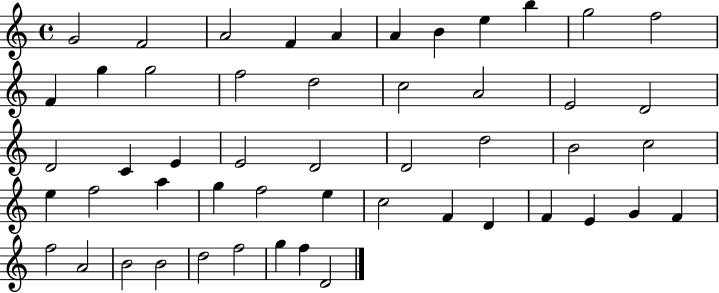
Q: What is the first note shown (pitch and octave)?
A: G4